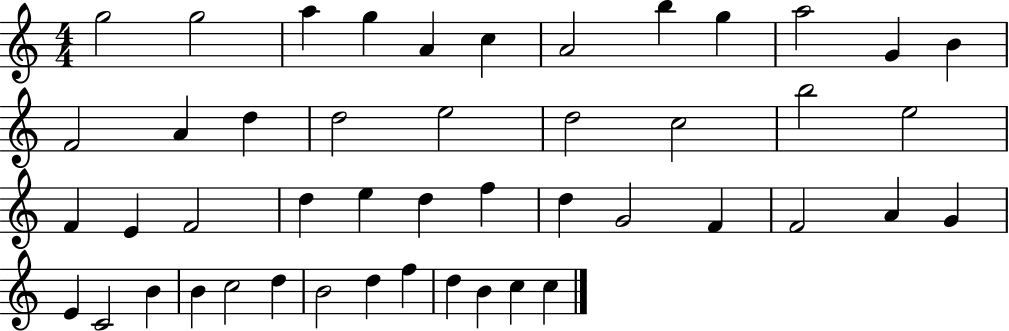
X:1
T:
M:4/4
L:1/8
K:C
g4 g4 | a2 g2 A2 c2 | A4 b2 g2 | a4 G2 B2 |
F4 A2 d2 | d4 e4 | d4 c4 | b4 e4 |
F2 E2 F4 | d2 e2 d2 f2 | d2 G4 F2 | F4 A2 G2 |
E2 C4 B2 | B2 c4 d2 | B4 d2 f2 | d2 B2 c2 c2 |]